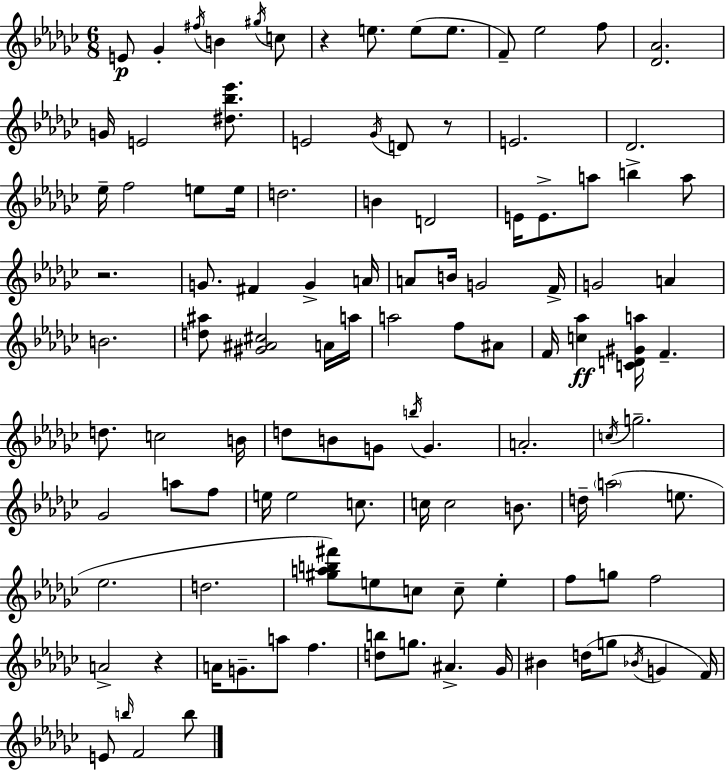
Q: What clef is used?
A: treble